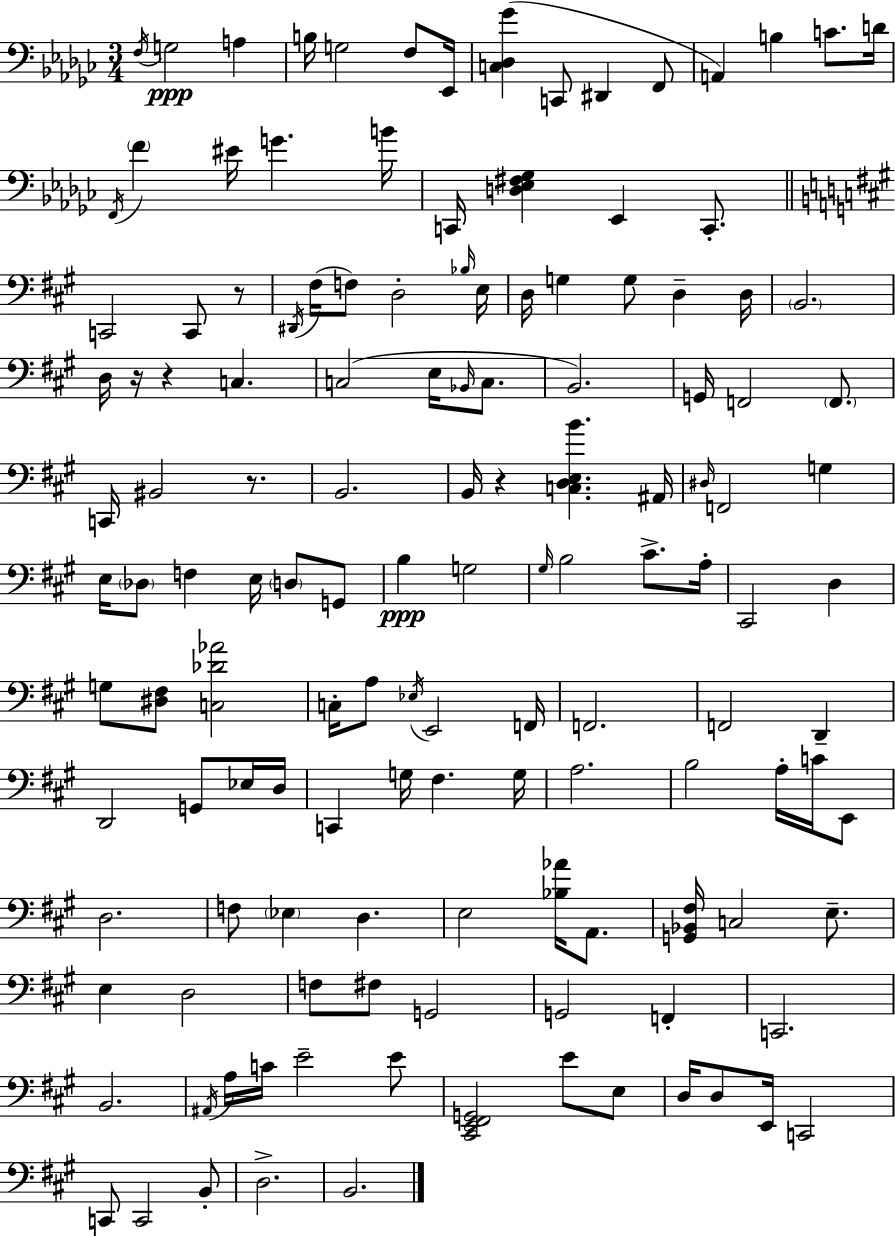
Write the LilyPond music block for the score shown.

{
  \clef bass
  \numericTimeSignature
  \time 3/4
  \key ees \minor
  \acciaccatura { f16 }\ppp g2 a4 | b16 g2 f8 ees,16 | <c des ges'>4( c,8 dis,4 f,8 | a,4) b4 c'8. d'16 | \break \acciaccatura { f,16 } \parenthesize f'4 eis'16 g'4. b'16 | c,16 <d ees fis ges>4 ees,4 c,8.-. | \bar "||" \break \key a \major c,2 c,8 r8 | \acciaccatura { dis,16 }( fis16 f8) d2-. \grace { bes16 } e16 | d16 g4 g8 d4-- d16 | \parenthesize b,2. | \break d16 r16 r4 c4. | c2( e16 \grace { bes,16 } c8. | b,2.) | g,16 f,2 \parenthesize f,8. | \break c,16 bis,2 r8. | b,2. | b,16 r4 <c d e b'>4. ais,16 | \grace { dis16 } f,2 g4 | \break e16 \parenthesize des8 f4 e16 \parenthesize d8 g,8 | b4\ppp g2 | \grace { gis16 } b2 cis'8.-> a16-. | cis,2 d4 | \break g8 <dis fis>8 <c des' aes'>2 | c16-. a8 \acciaccatura { ees16 } e,2 f,16 | f,2. | f,2 d,4-- | \break d,2 g,8 ees16 d16 | c,4 g16 fis4. g16 | a2. | b2 a16-. c'16 e,8 | \break d2. | f8 \parenthesize ees4 d4. | e2 <bes aes'>16 a,8. | <g, bes, fis>16 c2 e8.-- | \break e4 d2 | f8 fis8 g,2 | g,2 f,4-. | c,2. | \break b,2. | \acciaccatura { ais,16 } a16 c'16 e'2-- e'8 | <cis, e, fis, g,>2 e'8 e8 | d16 d8 e,16 c,2 | \break c,8 c,2 b,8-. | d2.-> | b,2. | \bar "|."
}